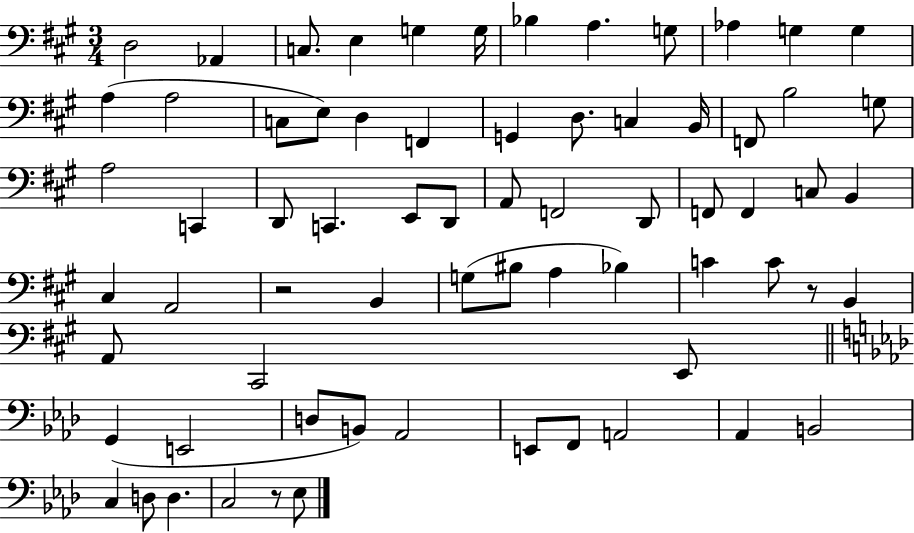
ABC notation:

X:1
T:
M:3/4
L:1/8
K:A clef=bass
D,4 _A,,2 | =C,3/2 E,2 =G,2 =G,/2 | _B,2 A,3 =G, | _A,2 =G,2 =G,2 |
(A,2 A,4 | =C, E,) D,2 =F,,2 | =G,,2 D,3/2 =C,2 B,,/2 | =F,, B,4 =G, |
A,4 =C,,2 | D,, =C,,3 E,, D,, | A,, =F,,4 D,, | =F,, =F,,2 =C, B,,2 |
C,2 A,,4 | z4 B,,2 | (=G, ^B, A,2 _B,2) | =C2 =C z B,,2 |
A,, C,,4 E,, ||
K:Ab clef=bass
(G,,2 =E,,4 | =D, =B,,) A,,4 | =E,, F,, =A,,4 | A,,2 =B,,4 |
C,2 =D, =D,3 | C,4 z E, |]